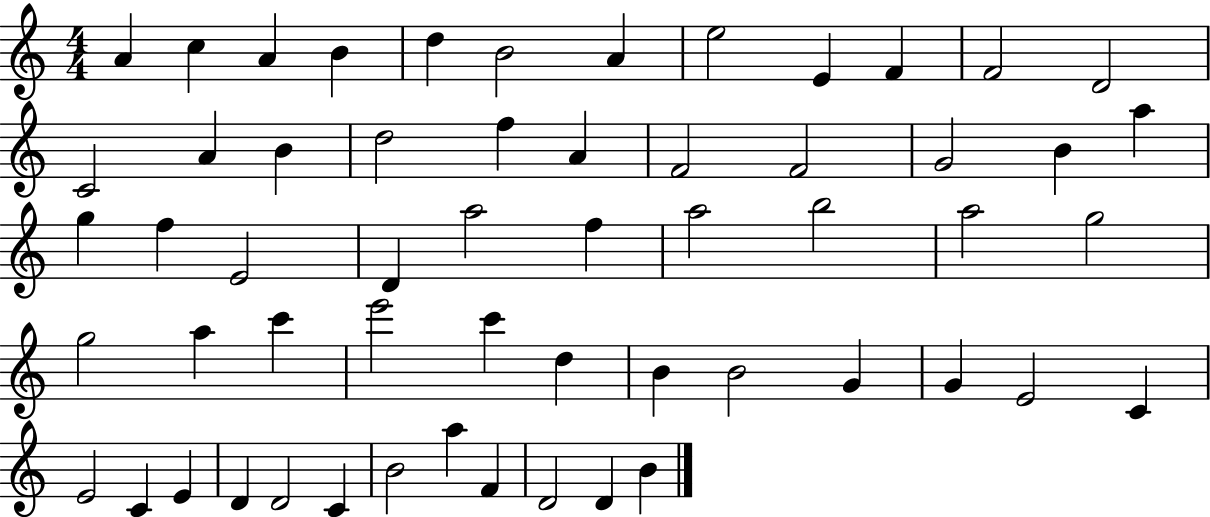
{
  \clef treble
  \numericTimeSignature
  \time 4/4
  \key c \major
  a'4 c''4 a'4 b'4 | d''4 b'2 a'4 | e''2 e'4 f'4 | f'2 d'2 | \break c'2 a'4 b'4 | d''2 f''4 a'4 | f'2 f'2 | g'2 b'4 a''4 | \break g''4 f''4 e'2 | d'4 a''2 f''4 | a''2 b''2 | a''2 g''2 | \break g''2 a''4 c'''4 | e'''2 c'''4 d''4 | b'4 b'2 g'4 | g'4 e'2 c'4 | \break e'2 c'4 e'4 | d'4 d'2 c'4 | b'2 a''4 f'4 | d'2 d'4 b'4 | \break \bar "|."
}